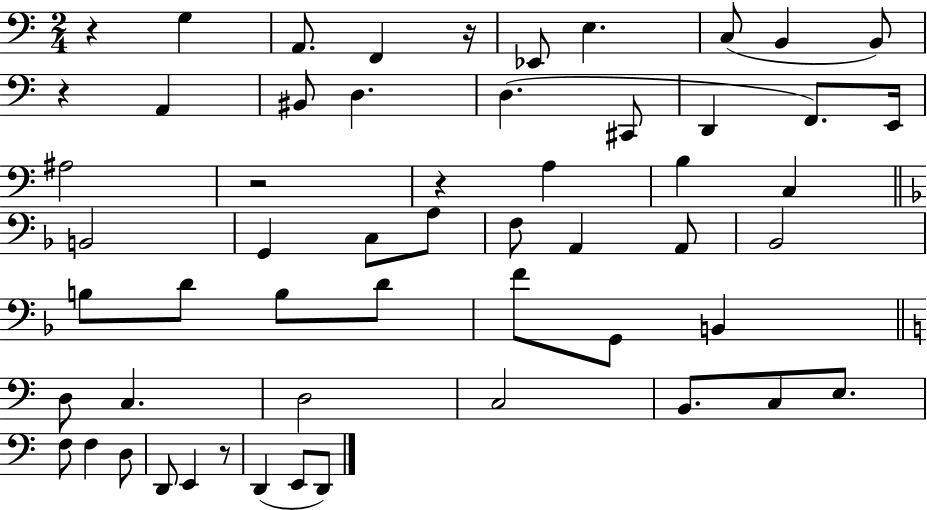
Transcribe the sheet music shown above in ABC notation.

X:1
T:
M:2/4
L:1/8
K:C clef=bass
z2 G,2 | A,,3/2 F,,2 z/2 | _E,, =E,3 | (C, B,,2 B,,) |
z2 A,,2 | ^B,, D,3 | (D,3 ^C,, | D,,2 F,,3/2) E,,/2 |
^A,4 | z4 | z2 A,2 | B,2 C,2 ||
K:F clef=bass
=B,,4 | G,,2 C, A, | F, A,,2 A,, | B,,4 |
=B, D =B, D | F G,, =B,,2 ||
K:C clef=bass
D, C,3 | D,4 | C,4 | B,,3/2 C, E,3/2 |
F, F,2 D, | D,, E,,2 z | (D,,2 E,, D,,) |]